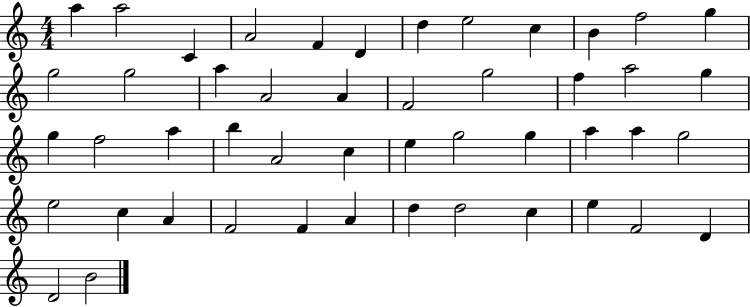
{
  \clef treble
  \numericTimeSignature
  \time 4/4
  \key c \major
  a''4 a''2 c'4 | a'2 f'4 d'4 | d''4 e''2 c''4 | b'4 f''2 g''4 | \break g''2 g''2 | a''4 a'2 a'4 | f'2 g''2 | f''4 a''2 g''4 | \break g''4 f''2 a''4 | b''4 a'2 c''4 | e''4 g''2 g''4 | a''4 a''4 g''2 | \break e''2 c''4 a'4 | f'2 f'4 a'4 | d''4 d''2 c''4 | e''4 f'2 d'4 | \break d'2 b'2 | \bar "|."
}